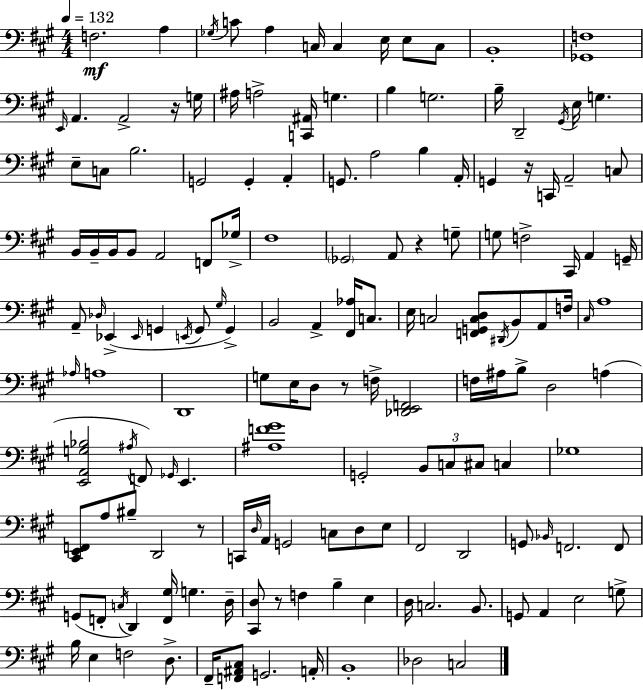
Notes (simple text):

F3/h. A3/q {Gb3/s} C4/e A3/q C3/s C3/q E3/s E3/e C3/e B2/w [Gb2,F3]/w {E2/s} A2/q. A2/h R/s G3/s A#3/s A3/h [C2,A#2]/s G3/q. B3/q G3/h. B3/s D2/h {G#2/s} E3/s G3/q. E3/e C3/e B3/h. G2/h G2/q A2/q G2/e. A3/h B3/q A2/s G2/q R/s C2/s A2/h C3/e B2/s B2/s B2/s B2/e A2/h F2/e Gb3/s F#3/w Gb2/h A2/e R/q G3/e G3/e F3/h C#2/s A2/q G2/s A2/e {Db3/s} Eb2/q {Eb2/s} G2/q {E2/s} G2/e {G#3/s} G2/q B2/h A2/q [F#2,Ab3]/s C3/e. E3/s C3/h [F2,G2,C3,D3]/e {D#2/s} B2/e A2/e F3/s {C#3/s} A3/w {Ab3/s} A3/w D2/w G3/e E3/s D3/e R/e F3/s [Db2,E2,F2]/h F3/s A#3/s B3/e D3/h A3/q [E2,A2,G3,Bb3]/h {A#3/s} F2/e {Gb2/s} E2/q. [A#3,F4,G#4]/w G2/h 3(B2/e C3/e C#3/e) C3/q Gb3/w [C#2,E2,F2]/e A3/e B#3/e D2/h R/e C2/s {D3/s} A2/s G2/h C3/e D3/e E3/e F#2/h D2/h G2/e {Bb2/s} F2/h. F2/e G2/e F2/e {C3/s} D2/q [F2,G#3]/s G3/q. D3/s [C#2,D3]/e R/e F3/q B3/q E3/q D3/s C3/h. B2/e. G2/e A2/q E3/h G3/e B3/s E3/q F3/h D3/e. F#2/s [F2,A#2,C#3]/e G2/h. A2/s B2/w Db3/h C3/h